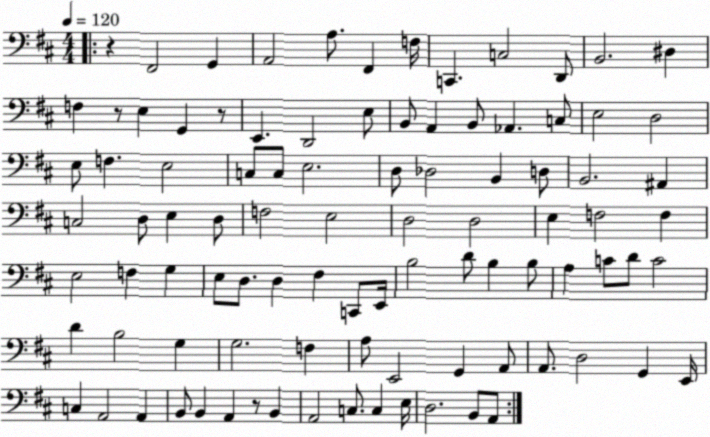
X:1
T:
M:4/4
L:1/8
Q:1/4=120
K:D clef=bass
|: z2 F,,4 G,,2 | A,,4 A,3/2 F,,2 =F,/2 | =C,,3 =C,4 D,, | B,,6 ^D,2 |
=F,2 z E,2 G,,2 z | E,,3 D,,4 E, | B,, A,,2 B,, _A,,3 =C, | E,4 D,4 |
E, =F,3 E,4 | =C, =C, E,6 | D, _D,4 B,,2 =D, | B,,6 ^A,,2 |
=C,4 D, E,2 D, | =F,4 E,4 | D,4 D,4 | E,2 =F,4 =F,2 |
E,4 =F,2 G,2 | E, D,3/2 D,2 F,2 =C,, E,,/2 | B,4 D B,2 B, | A,2 =C D =C4 |
D2 B,4 G,2 | G,6 =F,2 | A, E,,4 G,,2 A,, | A,,3/2 D,4 G,,2 E,,/2 |
=C,2 A,,4 A,,2 | B,, B,,2 A,,2 z B,,2 | A,,4 =C,3/2 =C,2 E,/2 | D,6 B,, A,, :|